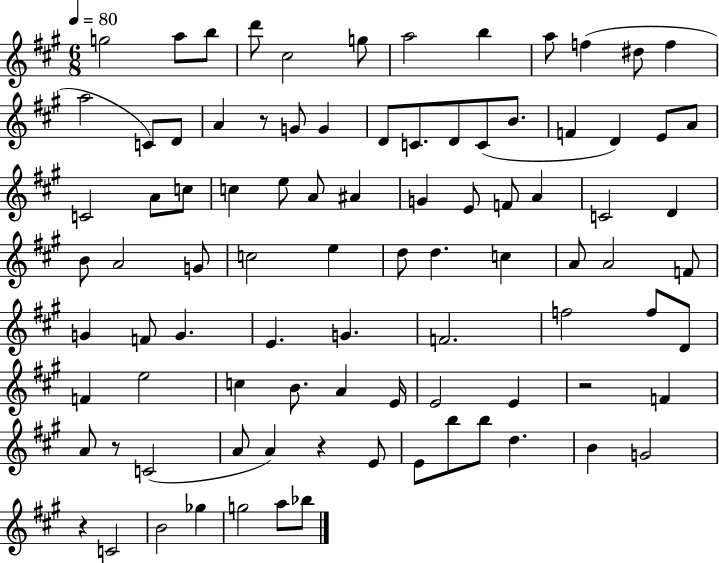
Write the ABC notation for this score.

X:1
T:
M:6/8
L:1/8
Q:1/4=80
K:A
=g4 a b | d' c4 =g | a4 b2 | a (=f2 ^d =f2 |
a4 =C) D | A2 z =G =G2 | D =C3/2 D (=C B3/2 | =F2 D2) E A |
=C4 A =c | =c2 e A ^A2 | =G2 E =F A2 | =C4 D2 |
B A4 =G | =c4 e2 | d d3 =c2 | A A4 =F |
=G2 =F =G3 | E3 =G3 | =F6 | =f4 =f D |
=F2 e4 | =c2 B3/2 A2 E/2 | E4 E2 | z4 =F2 |
A z (=C4 | A A2) z2 E | E b b d3 | B2 =G4 |
z2 =C4 | B4 _g2 | =g4 a _b |]